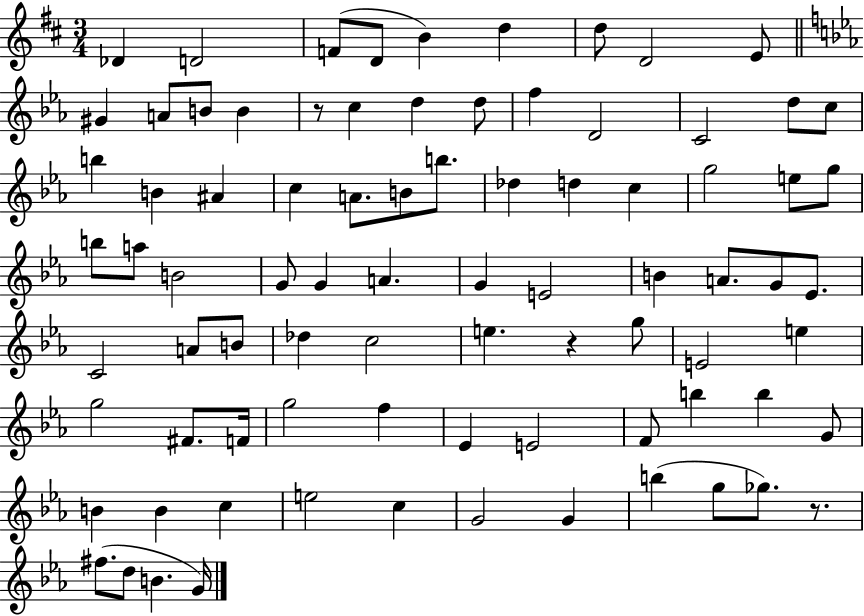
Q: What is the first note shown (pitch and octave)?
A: Db4